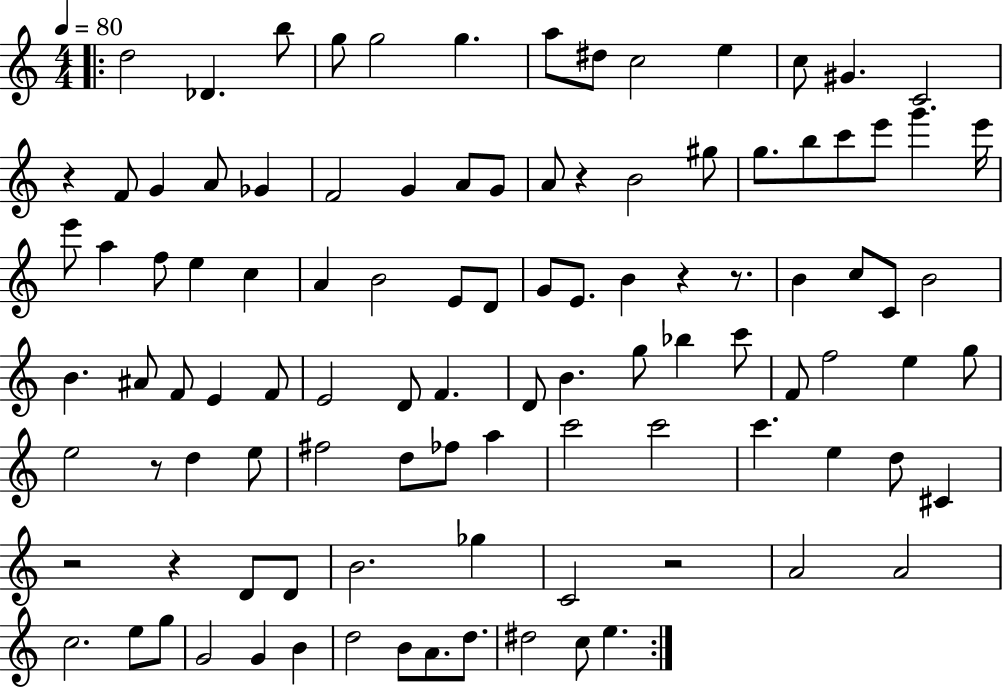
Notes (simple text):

D5/h Db4/q. B5/e G5/e G5/h G5/q. A5/e D#5/e C5/h E5/q C5/e G#4/q. C4/h R/q F4/e G4/q A4/e Gb4/q F4/h G4/q A4/e G4/e A4/e R/q B4/h G#5/e G5/e. B5/e C6/e E6/e G6/q. E6/s E6/e A5/q F5/e E5/q C5/q A4/q B4/h E4/e D4/e G4/e E4/e. B4/q R/q R/e. B4/q C5/e C4/e B4/h B4/q. A#4/e F4/e E4/q F4/e E4/h D4/e F4/q. D4/e B4/q. G5/e Bb5/q C6/e F4/e F5/h E5/q G5/e E5/h R/e D5/q E5/e F#5/h D5/e Fb5/e A5/q C6/h C6/h C6/q. E5/q D5/e C#4/q R/h R/q D4/e D4/e B4/h. Gb5/q C4/h R/h A4/h A4/h C5/h. E5/e G5/e G4/h G4/q B4/q D5/h B4/e A4/e. D5/e. D#5/h C5/e E5/q.